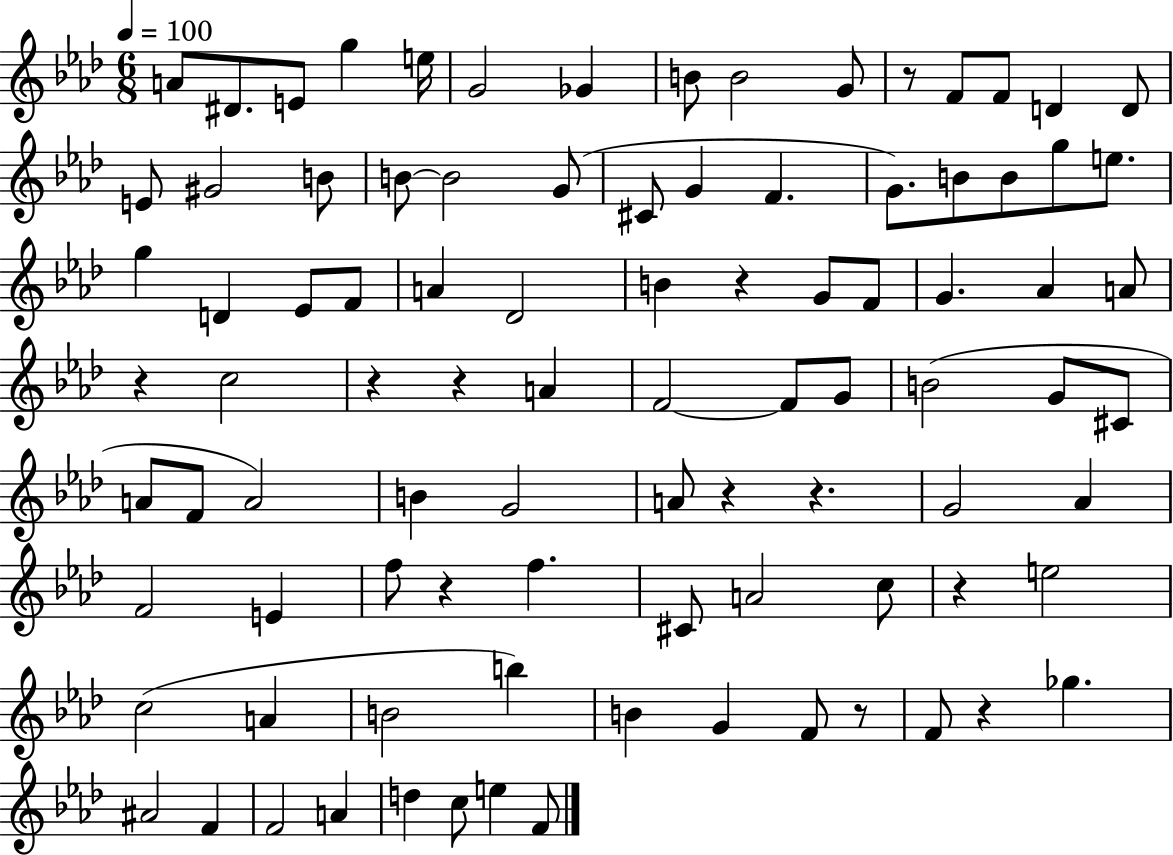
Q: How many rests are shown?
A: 11